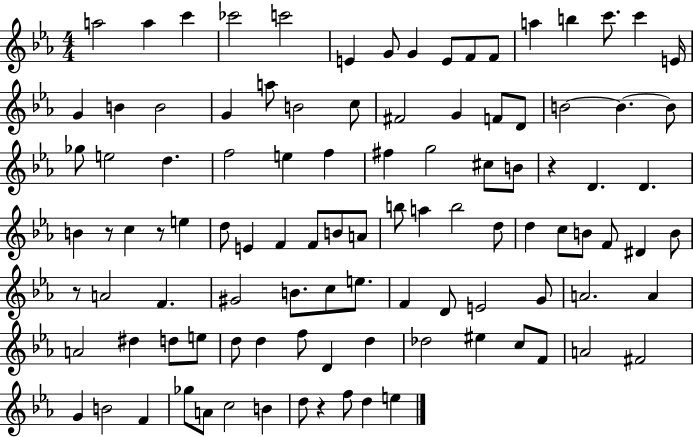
A5/h A5/q C6/q Cb6/h C6/h E4/q G4/e G4/q E4/e F4/e F4/e A5/q B5/q C6/e. C6/q E4/s G4/q B4/q B4/h G4/q A5/e B4/h C5/e F#4/h G4/q F4/e D4/e B4/h B4/q. B4/e Gb5/e E5/h D5/q. F5/h E5/q F5/q F#5/q G5/h C#5/e B4/e R/q D4/q. D4/q. B4/q R/e C5/q R/e E5/q D5/e E4/q F4/q F4/e B4/e A4/e B5/e A5/q B5/h D5/e D5/q C5/e B4/e F4/e D#4/q B4/e R/e A4/h F4/q. G#4/h B4/e. C5/e E5/e. F4/q D4/e E4/h G4/e A4/h. A4/q A4/h D#5/q D5/e E5/e D5/e D5/q F5/e D4/q D5/q Db5/h E#5/q C5/e F4/e A4/h F#4/h G4/q B4/h F4/q Gb5/e A4/e C5/h B4/q D5/e R/q F5/e D5/q E5/q